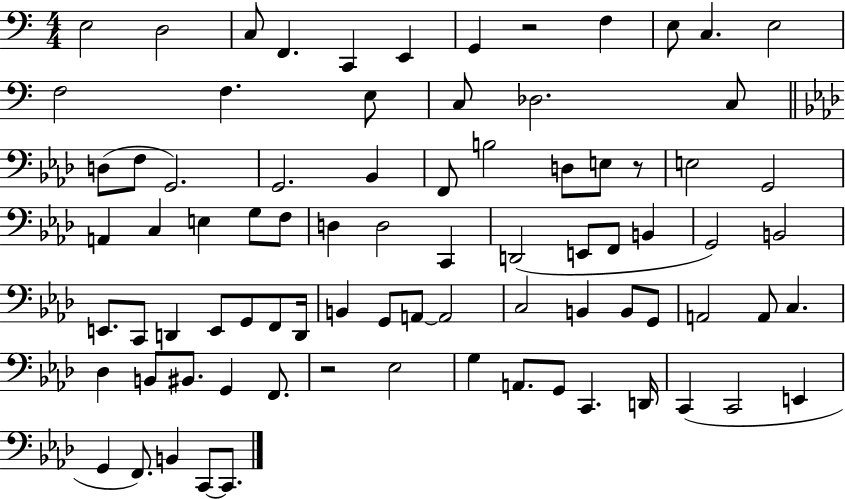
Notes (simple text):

E3/h D3/h C3/e F2/q. C2/q E2/q G2/q R/h F3/q E3/e C3/q. E3/h F3/h F3/q. E3/e C3/e Db3/h. C3/e D3/e F3/e G2/h. G2/h. Bb2/q F2/e B3/h D3/e E3/e R/e E3/h G2/h A2/q C3/q E3/q G3/e F3/e D3/q D3/h C2/q D2/h E2/e F2/e B2/q G2/h B2/h E2/e. C2/e D2/q E2/e G2/e F2/e D2/s B2/q G2/e A2/e A2/h C3/h B2/q B2/e G2/e A2/h A2/e C3/q. Db3/q B2/e B#2/e. G2/q F2/e. R/h Eb3/h G3/q A2/e. G2/e C2/q. D2/s C2/q C2/h E2/q G2/q F2/e. B2/q C2/e C2/e.